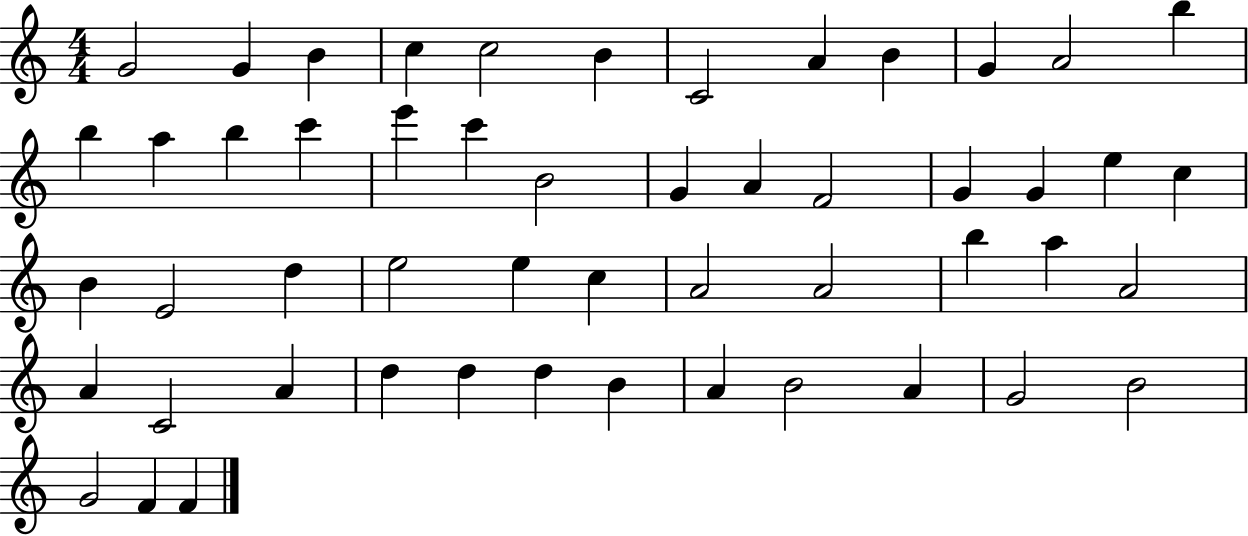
X:1
T:
M:4/4
L:1/8
K:C
G4 G2 B2 | c2 c4 B2 | C4 A2 B2 | G2 A4 b2 |
b2 a2 b2 c'2 | e'2 c'2 B4 | G2 A2 F4 | G2 G2 e2 c2 |
B2 E4 d2 | e4 e2 c2 | A4 A4 | b2 a2 A4 |
A2 C4 A2 | d2 d2 d2 B2 | A2 B4 A2 | G4 B4 |
G4 F2 F2 |]